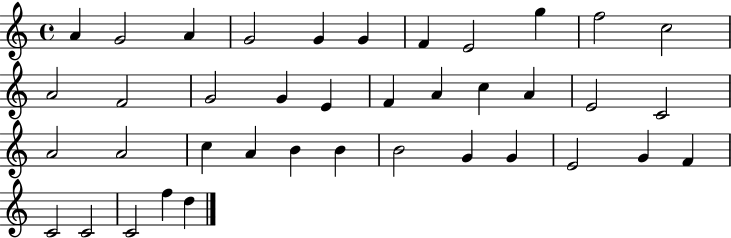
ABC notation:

X:1
T:
M:C
L:1/8
K:C
A2 G4 A2 | G4 G2 G2 | F2 E4 g2 | f4 c4 |
A4 F4 | G4 G2 E2 | F2 A2 c2 A2 | E4 C4 |
A4 A4 | c2 A2 B2 B2 | B4 G2 G2 | E4 G2 F2 |
C4 C4 | C4 f2 d2 |]